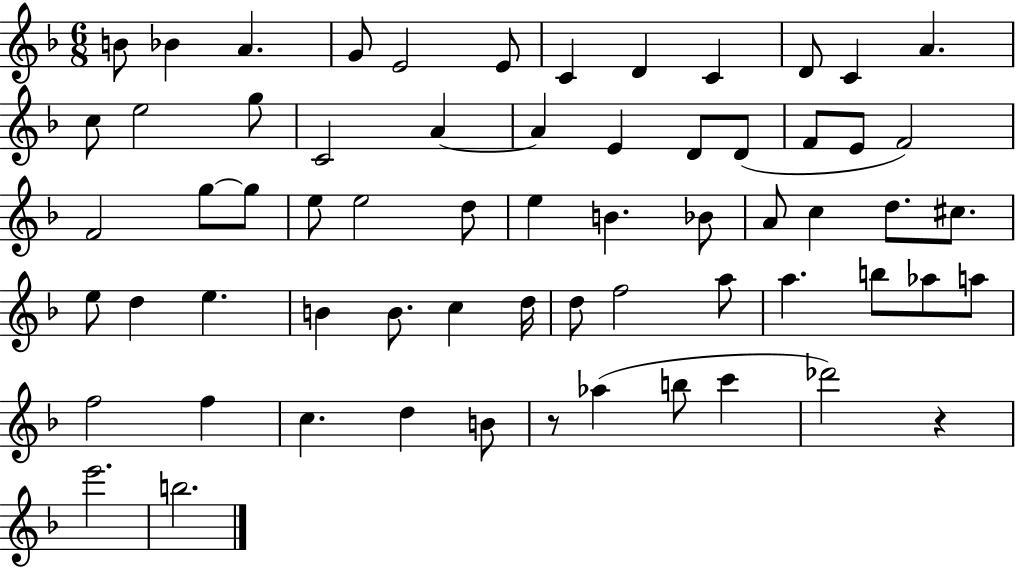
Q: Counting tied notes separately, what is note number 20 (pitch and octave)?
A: D4